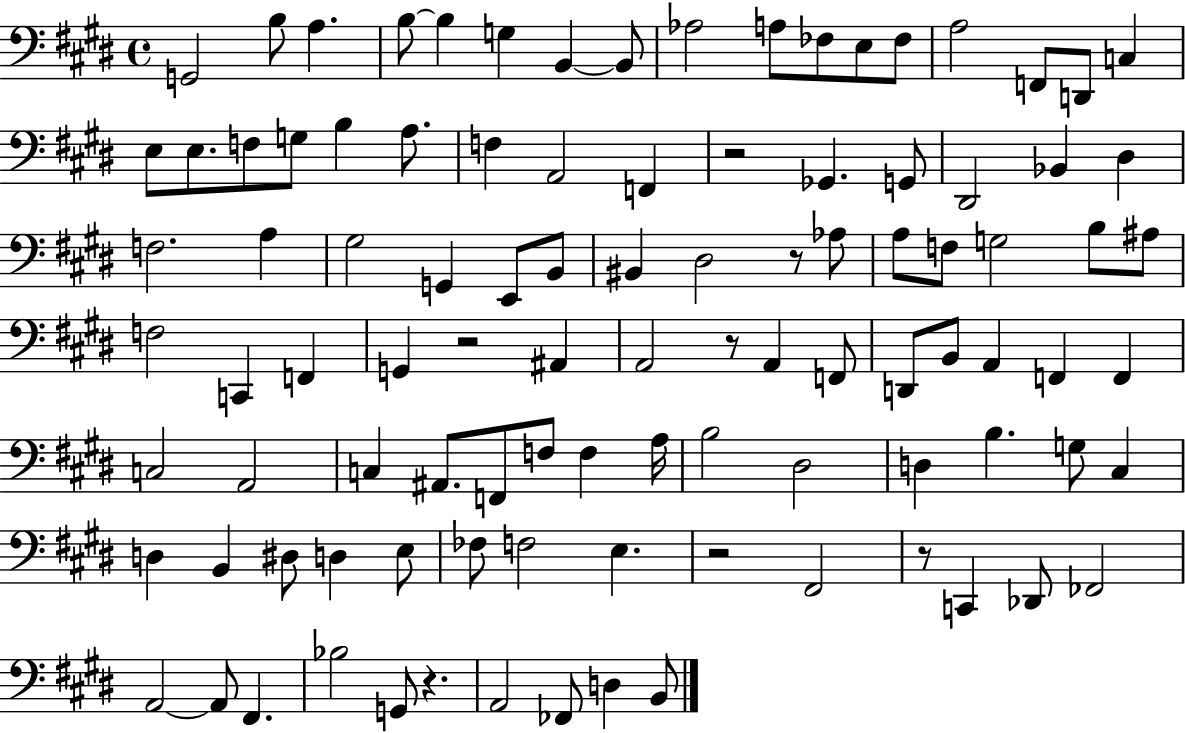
G2/h B3/e A3/q. B3/e B3/q G3/q B2/q B2/e Ab3/h A3/e Fb3/e E3/e Fb3/e A3/h F2/e D2/e C3/q E3/e E3/e. F3/e G3/e B3/q A3/e. F3/q A2/h F2/q R/h Gb2/q. G2/e D#2/h Bb2/q D#3/q F3/h. A3/q G#3/h G2/q E2/e B2/e B#2/q D#3/h R/e Ab3/e A3/e F3/e G3/h B3/e A#3/e F3/h C2/q F2/q G2/q R/h A#2/q A2/h R/e A2/q F2/e D2/e B2/e A2/q F2/q F2/q C3/h A2/h C3/q A#2/e. F2/e F3/e F3/q A3/s B3/h D#3/h D3/q B3/q. G3/e C#3/q D3/q B2/q D#3/e D3/q E3/e Fb3/e F3/h E3/q. R/h F#2/h R/e C2/q Db2/e Fb2/h A2/h A2/e F#2/q. Bb3/h G2/e R/q. A2/h Fb2/e D3/q B2/e